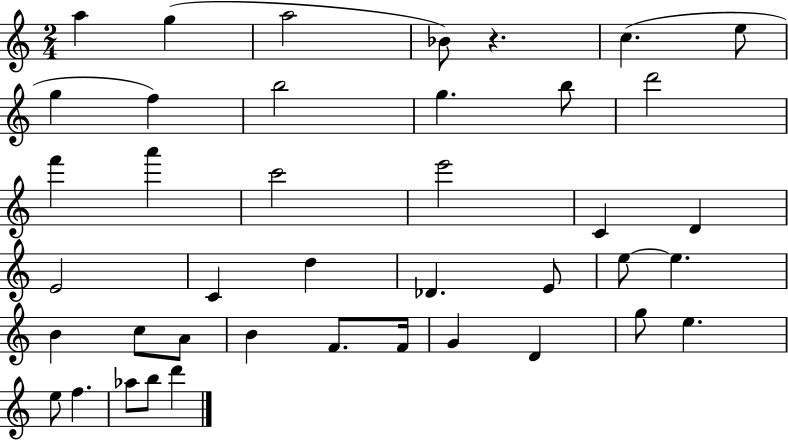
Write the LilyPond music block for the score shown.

{
  \clef treble
  \numericTimeSignature
  \time 2/4
  \key c \major
  a''4 g''4( | a''2 | bes'8) r4. | c''4.( e''8 | \break g''4 f''4) | b''2 | g''4. b''8 | d'''2 | \break f'''4 a'''4 | c'''2 | e'''2 | c'4 d'4 | \break e'2 | c'4 d''4 | des'4. e'8 | e''8~ e''4. | \break b'4 c''8 a'8 | b'4 f'8. f'16 | g'4 d'4 | g''8 e''4. | \break e''8 f''4. | aes''8 b''8 d'''4 | \bar "|."
}